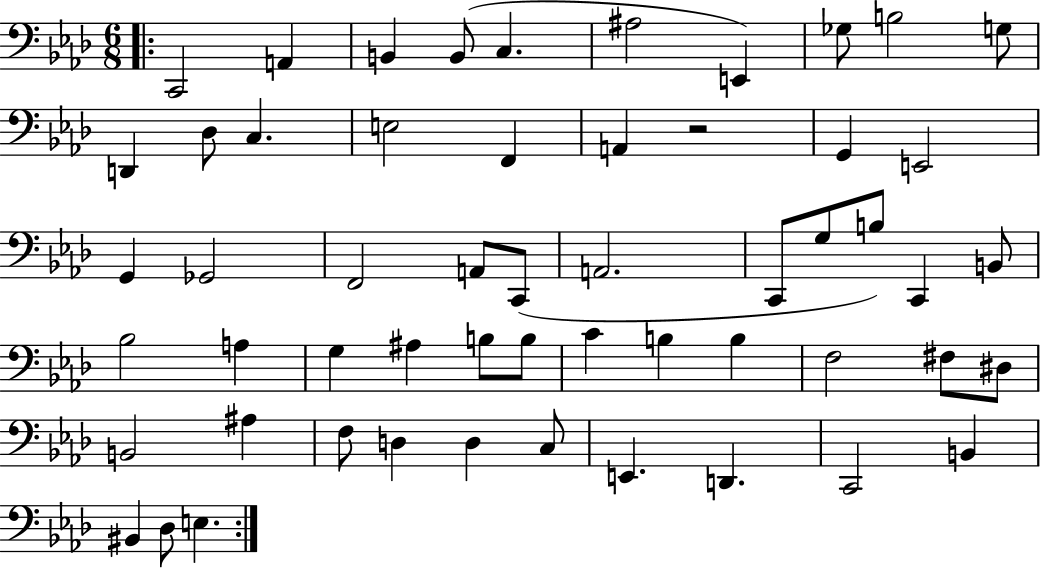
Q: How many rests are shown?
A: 1